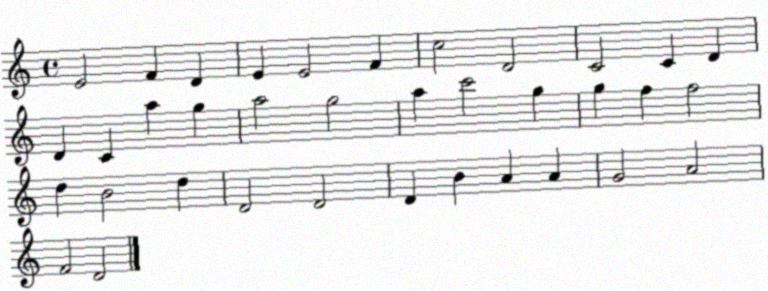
X:1
T:
M:C
L:1/8
K:C
E4 F2 D2 | E2 E4 F2 | c4 D4 | C4 C2 D2 |
D2 C2 a2 g2 | a4 g4 | a2 c'4 g2 | g2 f2 f4 |
d2 B4 d2 | D4 D4 | D2 B2 A2 A2 | G4 A4 |
F4 D4 |]